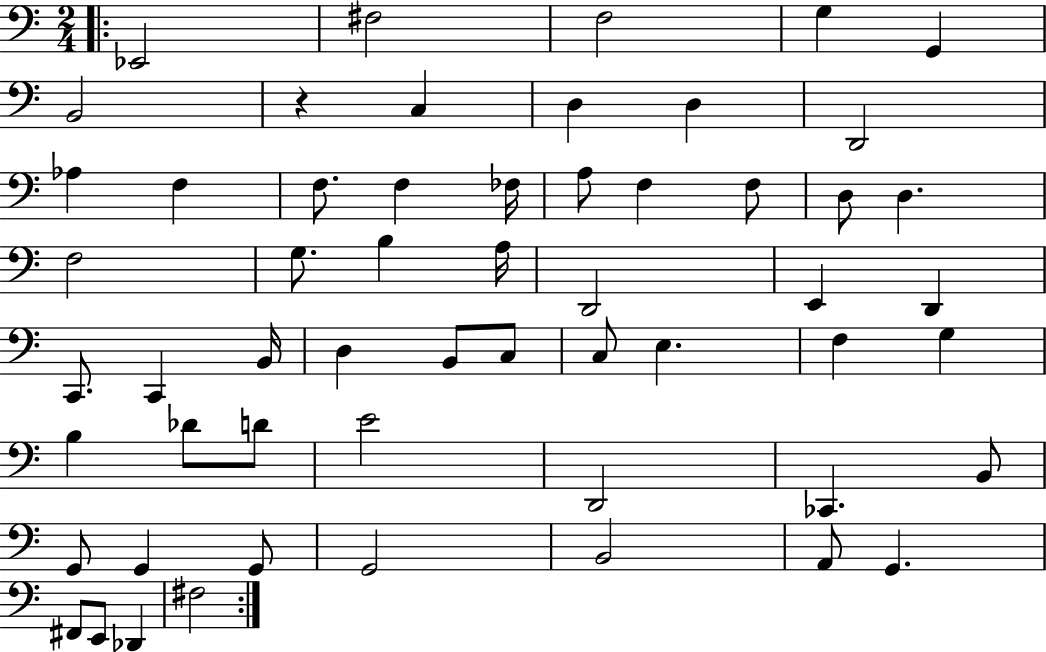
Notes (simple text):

Eb2/h F#3/h F3/h G3/q G2/q B2/h R/q C3/q D3/q D3/q D2/h Ab3/q F3/q F3/e. F3/q Fb3/s A3/e F3/q F3/e D3/e D3/q. F3/h G3/e. B3/q A3/s D2/h E2/q D2/q C2/e. C2/q B2/s D3/q B2/e C3/e C3/e E3/q. F3/q G3/q B3/q Db4/e D4/e E4/h D2/h Cb2/q. B2/e G2/e G2/q G2/e G2/h B2/h A2/e G2/q. F#2/e E2/e Db2/q F#3/h